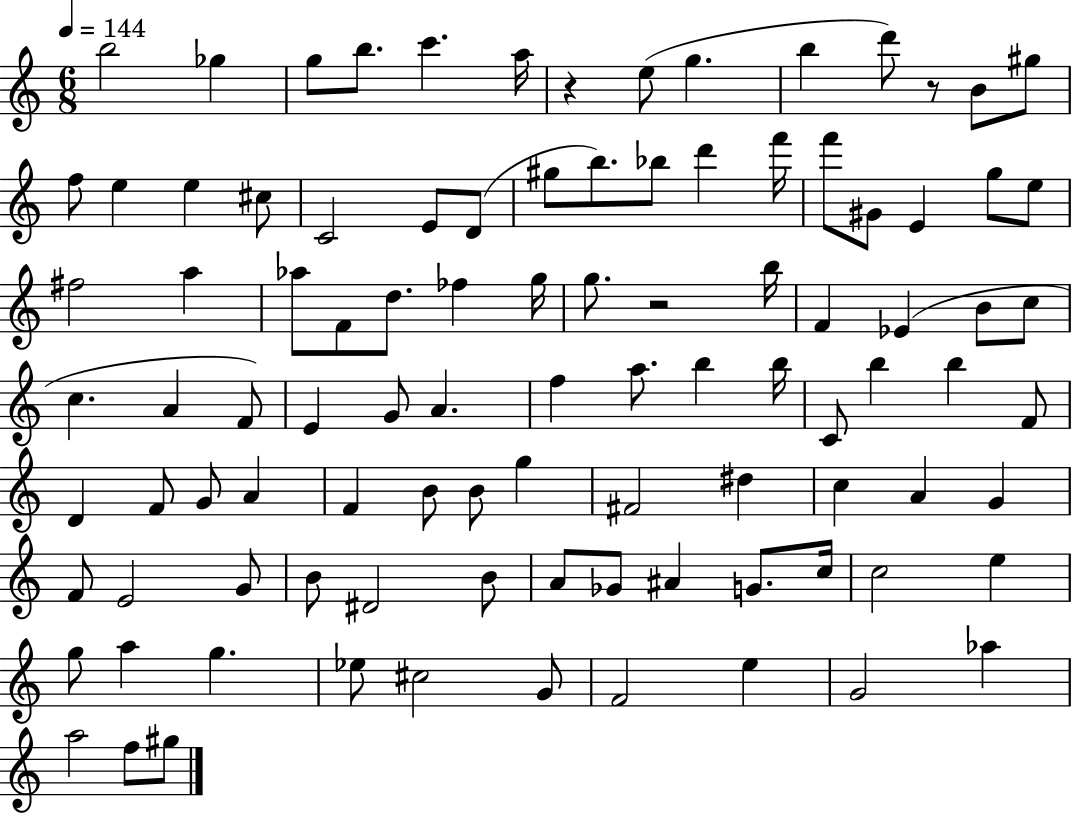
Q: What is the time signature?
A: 6/8